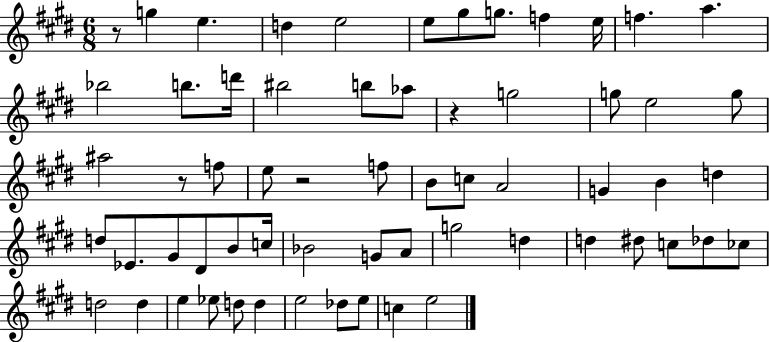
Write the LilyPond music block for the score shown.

{
  \clef treble
  \numericTimeSignature
  \time 6/8
  \key e \major
  r8 g''4 e''4. | d''4 e''2 | e''8 gis''8 g''8. f''4 e''16 | f''4. a''4. | \break bes''2 b''8. d'''16 | bis''2 b''8 aes''8 | r4 g''2 | g''8 e''2 g''8 | \break ais''2 r8 f''8 | e''8 r2 f''8 | b'8 c''8 a'2 | g'4 b'4 d''4 | \break d''8 ees'8. gis'8 dis'8 b'8 c''16 | bes'2 g'8 a'8 | g''2 d''4 | d''4 dis''8 c''8 des''8 ces''8 | \break d''2 d''4 | e''4 ees''8 d''8 d''4 | e''2 des''8 e''8 | c''4 e''2 | \break \bar "|."
}